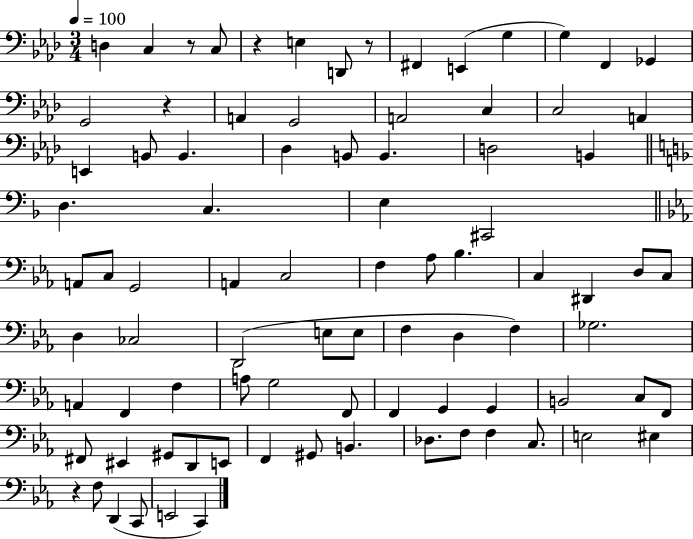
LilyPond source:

{
  \clef bass
  \numericTimeSignature
  \time 3/4
  \key aes \major
  \tempo 4 = 100
  d4 c4 r8 c8 | r4 e4 d,8 r8 | fis,4 e,4( g4 | g4) f,4 ges,4 | \break g,2 r4 | a,4 g,2 | a,2 c4 | c2 a,4 | \break e,4 b,8 b,4. | des4 b,8 b,4. | d2 b,4 | \bar "||" \break \key f \major d4. c4. | e4 cis,2 | \bar "||" \break \key ees \major a,8 c8 g,2 | a,4 c2 | f4 aes8 bes4. | c4 dis,4 d8 c8 | \break d4 ces2 | d,2( e8 e8 | f4 d4 f4) | ges2. | \break a,4 f,4 f4 | a8 g2 f,8 | f,4 g,4 g,4 | b,2 c8 f,8 | \break fis,8 eis,4 gis,8 d,8 e,8 | f,4 gis,8 b,4. | des8. f8 f4 c8. | e2 eis4 | \break r4 f8 d,4( c,8 | e,2 c,4) | \bar "|."
}